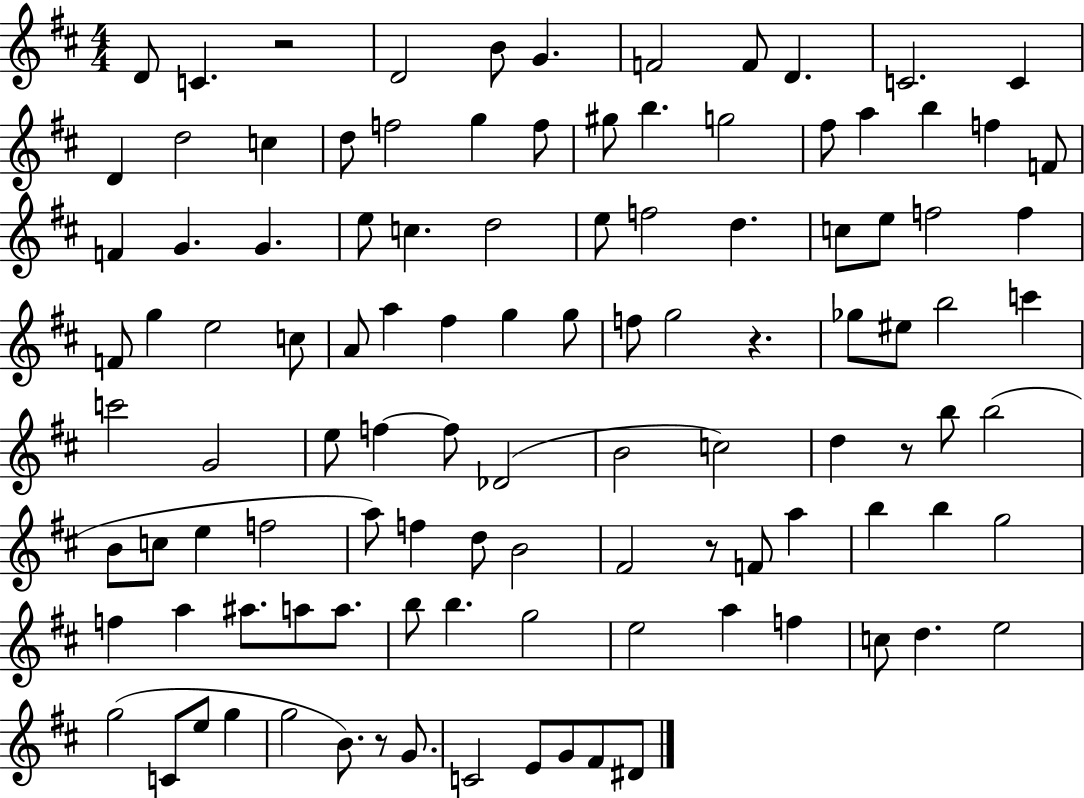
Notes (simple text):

D4/e C4/q. R/h D4/h B4/e G4/q. F4/h F4/e D4/q. C4/h. C4/q D4/q D5/h C5/q D5/e F5/h G5/q F5/e G#5/e B5/q. G5/h F#5/e A5/q B5/q F5/q F4/e F4/q G4/q. G4/q. E5/e C5/q. D5/h E5/e F5/h D5/q. C5/e E5/e F5/h F5/q F4/e G5/q E5/h C5/e A4/e A5/q F#5/q G5/q G5/e F5/e G5/h R/q. Gb5/e E#5/e B5/h C6/q C6/h G4/h E5/e F5/q F5/e Db4/h B4/h C5/h D5/q R/e B5/e B5/h B4/e C5/e E5/q F5/h A5/e F5/q D5/e B4/h F#4/h R/e F4/e A5/q B5/q B5/q G5/h F5/q A5/q A#5/e. A5/e A5/e. B5/e B5/q. G5/h E5/h A5/q F5/q C5/e D5/q. E5/h G5/h C4/e E5/e G5/q G5/h B4/e. R/e G4/e. C4/h E4/e G4/e F#4/e D#4/e